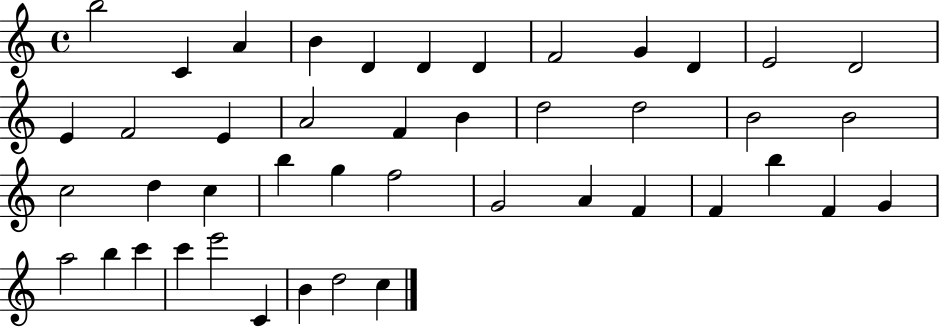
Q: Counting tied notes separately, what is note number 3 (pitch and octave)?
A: A4